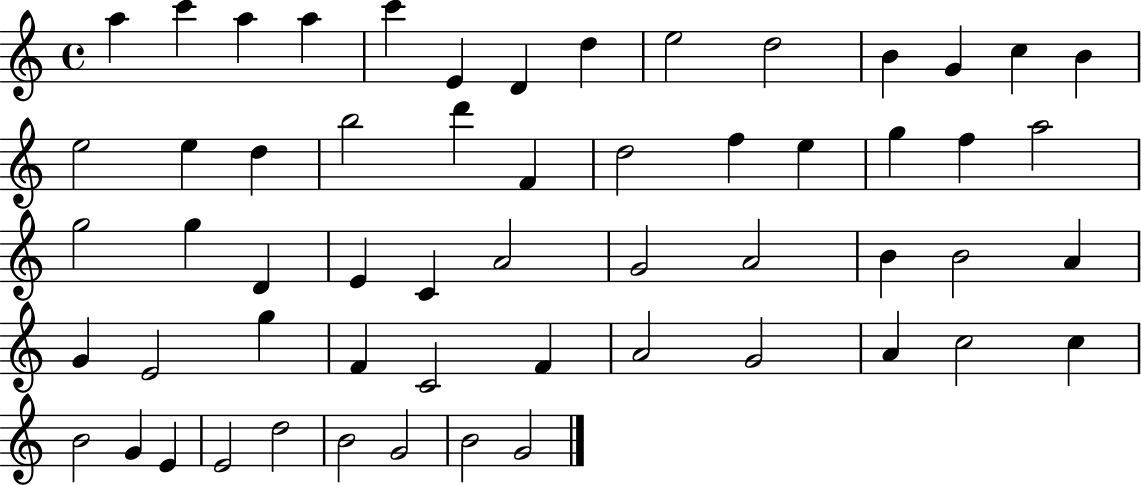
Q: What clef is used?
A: treble